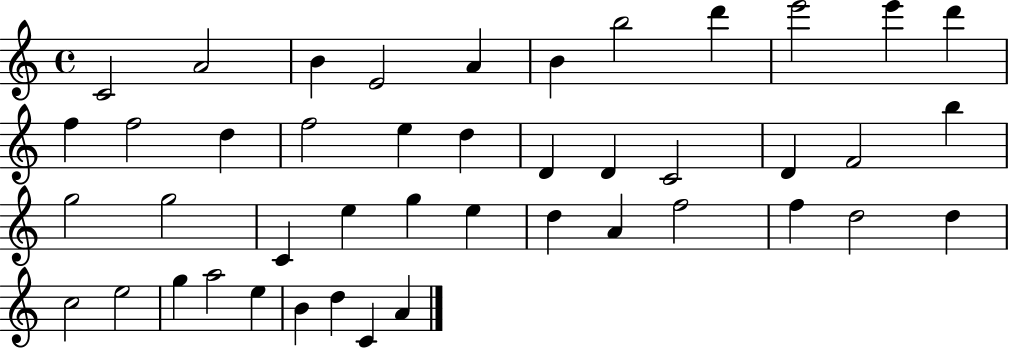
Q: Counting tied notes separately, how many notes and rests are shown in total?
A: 44